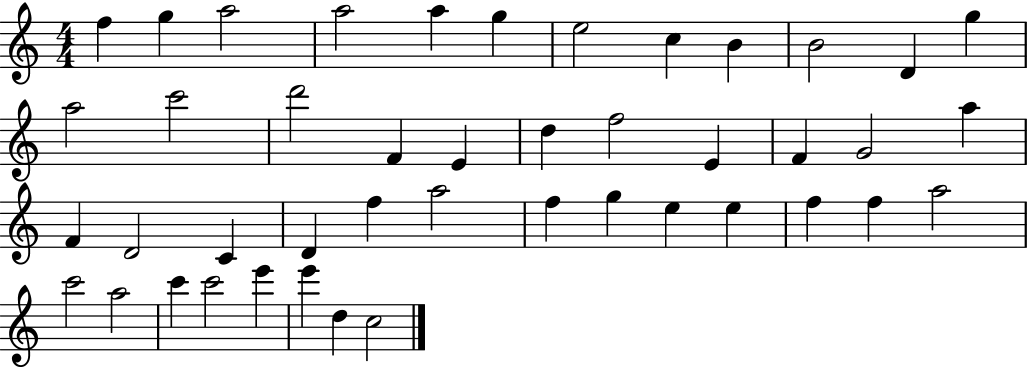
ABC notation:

X:1
T:
M:4/4
L:1/8
K:C
f2 g2 a4 | a4 a2 g2 | e4 c2 B2 | B4 D2 g2 |
a4 c'4 | d'4 F2 E2 | d2 f4 E2 | F2 G4 a2 |
F2 D4 C2 | D2 f2 a4 | f2 g2 e2 e2 | f2 f2 a4 |
c'4 a4 | c'2 c'4 e'2 | e'2 d2 c4 |]